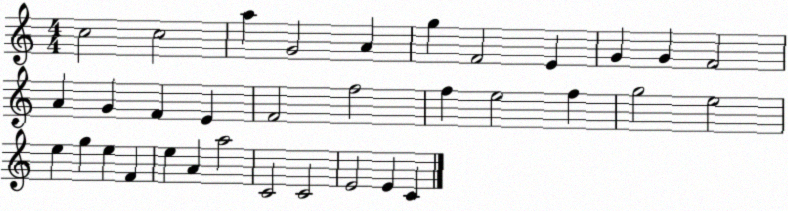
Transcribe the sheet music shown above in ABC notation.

X:1
T:
M:4/4
L:1/8
K:C
c4 c4 | a2 G4 A2 | g2 F4 E2 | G2 G2 F4 |
A2 G2 F2 E2 | F4 f4 | f2 e4 f2 | g4 e4 |
e2 g2 e2 F2 | e2 A2 a4 | C4 C4 | E4 E2 C2 |]